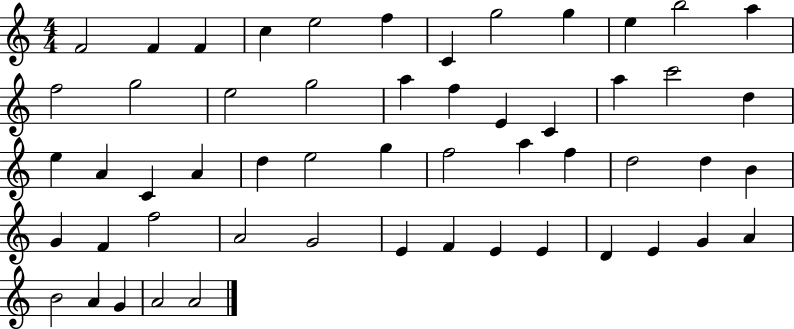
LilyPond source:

{
  \clef treble
  \numericTimeSignature
  \time 4/4
  \key c \major
  f'2 f'4 f'4 | c''4 e''2 f''4 | c'4 g''2 g''4 | e''4 b''2 a''4 | \break f''2 g''2 | e''2 g''2 | a''4 f''4 e'4 c'4 | a''4 c'''2 d''4 | \break e''4 a'4 c'4 a'4 | d''4 e''2 g''4 | f''2 a''4 f''4 | d''2 d''4 b'4 | \break g'4 f'4 f''2 | a'2 g'2 | e'4 f'4 e'4 e'4 | d'4 e'4 g'4 a'4 | \break b'2 a'4 g'4 | a'2 a'2 | \bar "|."
}